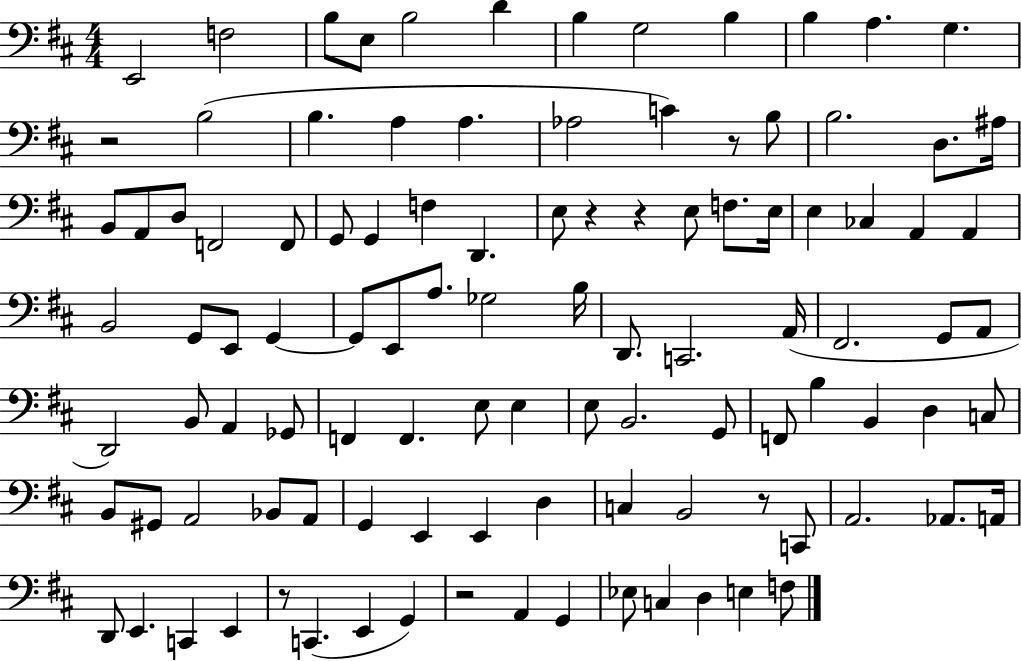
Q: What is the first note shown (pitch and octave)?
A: E2